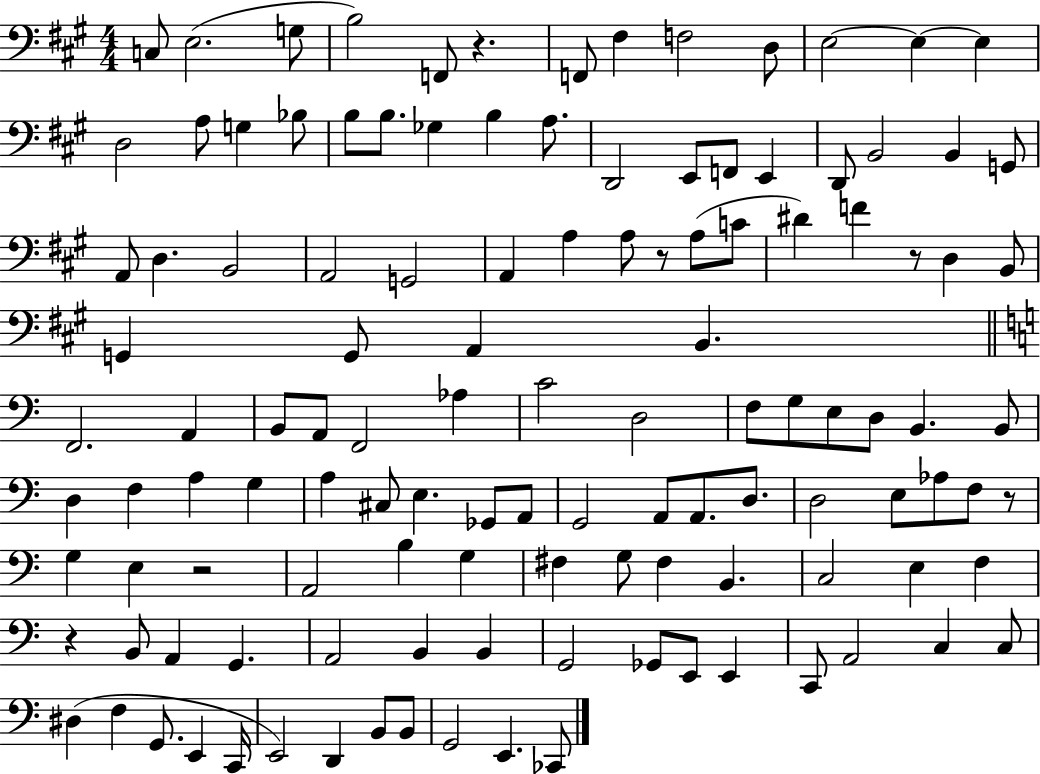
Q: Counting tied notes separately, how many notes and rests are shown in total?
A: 122